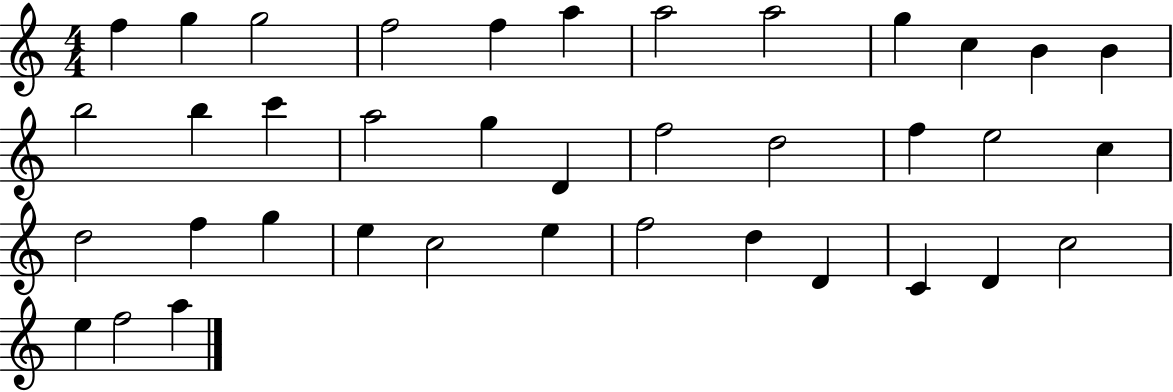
{
  \clef treble
  \numericTimeSignature
  \time 4/4
  \key c \major
  f''4 g''4 g''2 | f''2 f''4 a''4 | a''2 a''2 | g''4 c''4 b'4 b'4 | \break b''2 b''4 c'''4 | a''2 g''4 d'4 | f''2 d''2 | f''4 e''2 c''4 | \break d''2 f''4 g''4 | e''4 c''2 e''4 | f''2 d''4 d'4 | c'4 d'4 c''2 | \break e''4 f''2 a''4 | \bar "|."
}